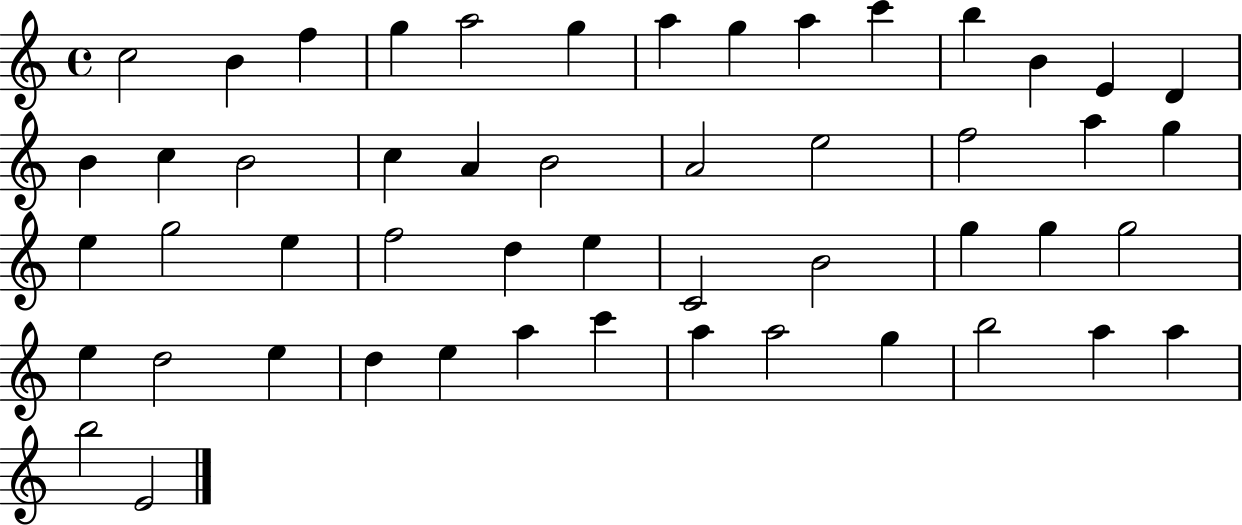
{
  \clef treble
  \time 4/4
  \defaultTimeSignature
  \key c \major
  c''2 b'4 f''4 | g''4 a''2 g''4 | a''4 g''4 a''4 c'''4 | b''4 b'4 e'4 d'4 | \break b'4 c''4 b'2 | c''4 a'4 b'2 | a'2 e''2 | f''2 a''4 g''4 | \break e''4 g''2 e''4 | f''2 d''4 e''4 | c'2 b'2 | g''4 g''4 g''2 | \break e''4 d''2 e''4 | d''4 e''4 a''4 c'''4 | a''4 a''2 g''4 | b''2 a''4 a''4 | \break b''2 e'2 | \bar "|."
}